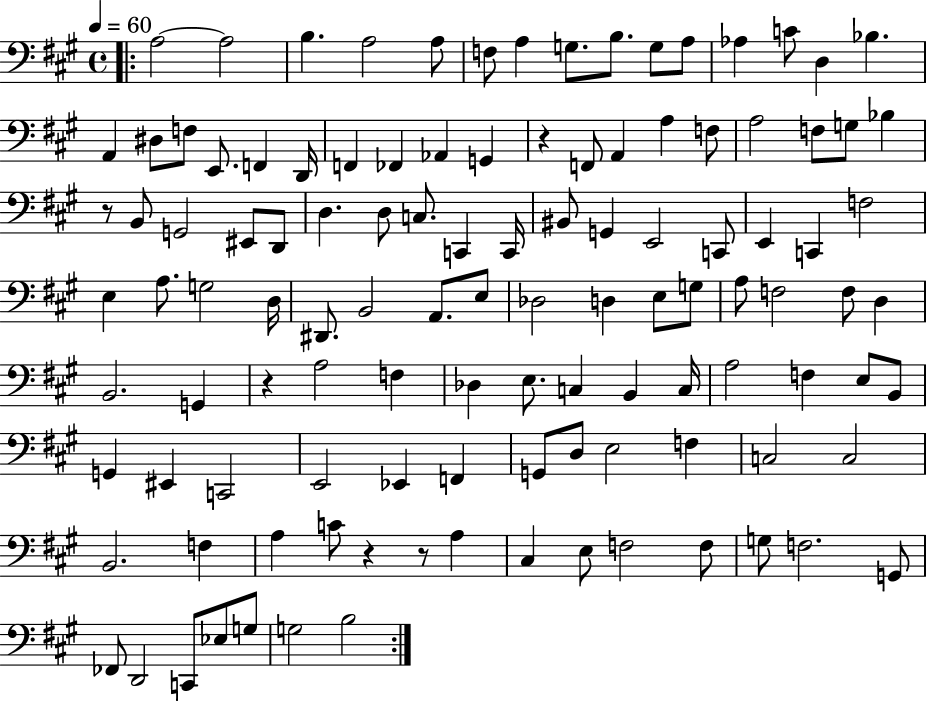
{
  \clef bass
  \time 4/4
  \defaultTimeSignature
  \key a \major
  \tempo 4 = 60
  \repeat volta 2 { \bar ".|:" a2~ a2 | b4. a2 a8 | f8 a4 g8. b8. g8 a8 | aes4 c'8 d4 bes4. | \break a,4 dis8 f8 e,8. f,4 d,16 | f,4 fes,4 aes,4 g,4 | r4 f,8 a,4 a4 f8 | a2 f8 g8 bes4 | \break r8 b,8 g,2 eis,8 d,8 | d4. d8 c8. c,4 c,16 | bis,8 g,4 e,2 c,8 | e,4 c,4 f2 | \break e4 a8. g2 d16 | dis,8. b,2 a,8. e8 | des2 d4 e8 g8 | a8 f2 f8 d4 | \break b,2. g,4 | r4 a2 f4 | des4 e8. c4 b,4 c16 | a2 f4 e8 b,8 | \break g,4 eis,4 c,2 | e,2 ees,4 f,4 | g,8 d8 e2 f4 | c2 c2 | \break b,2. f4 | a4 c'8 r4 r8 a4 | cis4 e8 f2 f8 | g8 f2. g,8 | \break fes,8 d,2 c,8 ees8 g8 | g2 b2 | }
}